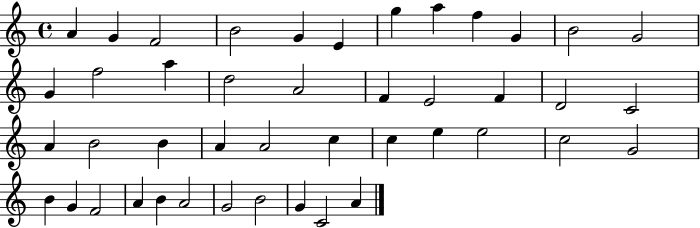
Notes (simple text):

A4/q G4/q F4/h B4/h G4/q E4/q G5/q A5/q F5/q G4/q B4/h G4/h G4/q F5/h A5/q D5/h A4/h F4/q E4/h F4/q D4/h C4/h A4/q B4/h B4/q A4/q A4/h C5/q C5/q E5/q E5/h C5/h G4/h B4/q G4/q F4/h A4/q B4/q A4/h G4/h B4/h G4/q C4/h A4/q